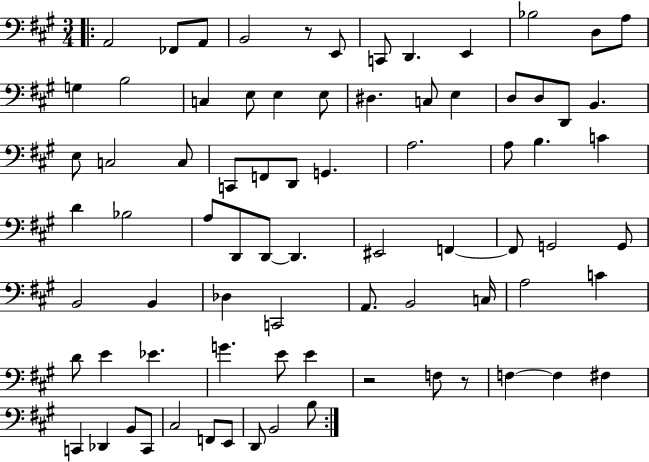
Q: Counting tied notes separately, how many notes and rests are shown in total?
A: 78